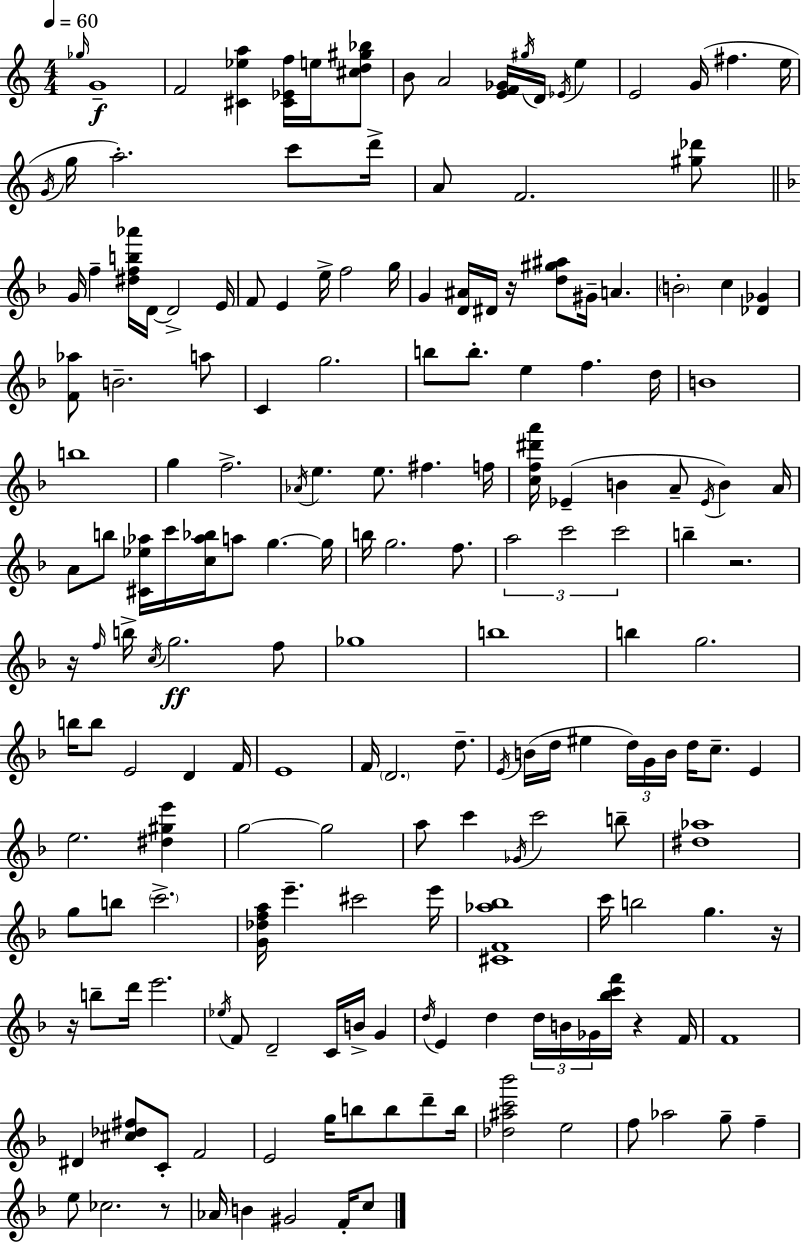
{
  \clef treble
  \numericTimeSignature
  \time 4/4
  \key a \minor
  \tempo 4 = 60
  \grace { ges''16 }\f g'1-- | f'2 <cis' ees'' a''>4 <cis' ees' f''>16 e''16 <cis'' d'' gis'' bes''>8 | b'8 a'2 <e' f' ges'>16 \acciaccatura { gis''16 } d'16 \acciaccatura { ees'16 } e''4 | e'2 g'16( fis''4. e''16 | \break \acciaccatura { g'16 } g''16 a''2.-.) c'''8 d'''16-> | a'8 f'2. <gis'' des'''>8 | \bar "||" \break \key f \major g'16 f''4-- <dis'' f'' b'' aes'''>16 d'16~ d'2-> e'16 | f'8 e'4 e''16-> f''2 g''16 | g'4 <d' ais'>16 dis'16 r16 <d'' gis'' ais''>8 gis'16-- a'4. | \parenthesize b'2-. c''4 <des' ges'>4 | \break <f' aes''>8 b'2.-- a''8 | c'4 g''2. | b''8 b''8.-. e''4 f''4. d''16 | b'1 | \break b''1 | g''4 f''2.-> | \acciaccatura { aes'16 } e''4. e''8. fis''4. f''16 | <c'' f'' dis''' a'''>16 ees'4--( b'4 a'8-- \acciaccatura { ees'16 } b'4) a'16 | \break a'8 b''8 <cis' ees'' aes''>16 c'''16 <c'' aes'' bes''>16 a''8 g''4.~ g''16 | b''16 g''2. f''8. | \tuplet 3/2 { a''2 c'''2 c'''2 } | b''4-- r2. | \break r16 \grace { f''16 } b''16-> \acciaccatura { c''16 }\ff g''2. f''8 | ges''1 | b''1 | b''4 g''2. | \break b''16 b''8 e'2 d'4 f'16 | e'1 | f'16 \parenthesize d'2. d''8.-- | \acciaccatura { e'16 }( b'16 d''16 eis''4 \tuplet 3/2 { d''16) g'16 b'16 } d''16 c''8.-- e'4 | \break e''2. <dis'' gis'' e'''>4 | g''2~ g''2 | a''8 c'''4 \acciaccatura { ges'16 } c'''2 b''8-- | <dis'' aes''>1 | \break g''8 b''8 \parenthesize c'''2.-> | <g' des'' f'' a''>16 e'''4.-- cis'''2 e'''16 | <cis' f' aes'' bes''>1 | c'''16 b''2 g''4. r16 | \break r16 b''8-- d'''16 e'''2. | \acciaccatura { ees''16 } f'8 d'2-- c'16 b'16-> g'4 | \acciaccatura { d''16 } e'4 d''4 \tuplet 3/2 { d''16 b'16 ges'16 } <bes'' c''' f'''>16 r4 f'16 | f'1 | \break dis'4 <cis'' des'' fis''>8 c'8-. f'2 | e'2 g''16 b''8 b''8 d'''8-- b''16 | <des'' ais'' c''' bes'''>2 e''2 | f''8 aes''2 g''8-- f''4-- | \break e''8 ces''2. r8 | aes'16 b'4 gis'2 f'16-. c''8 | \bar "|."
}